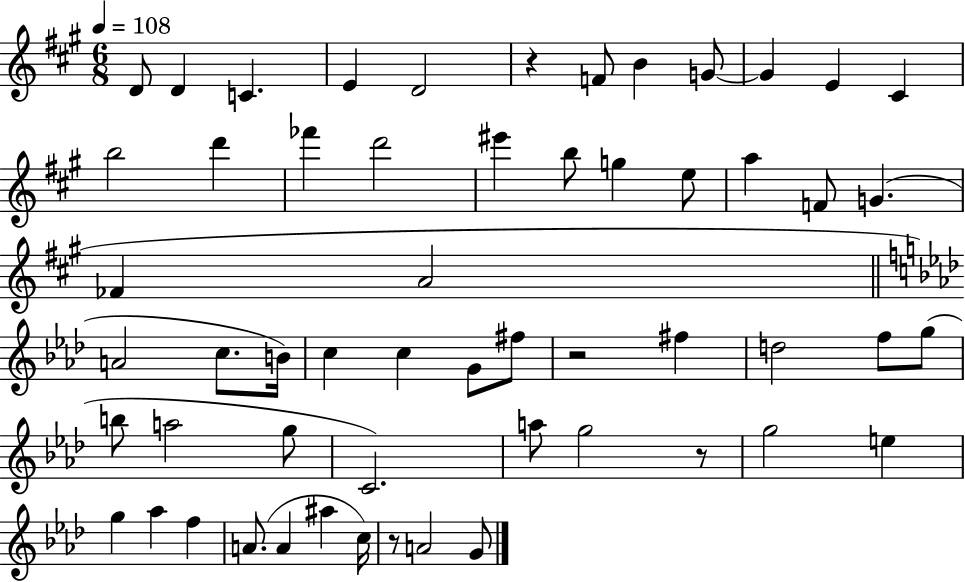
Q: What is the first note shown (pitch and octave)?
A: D4